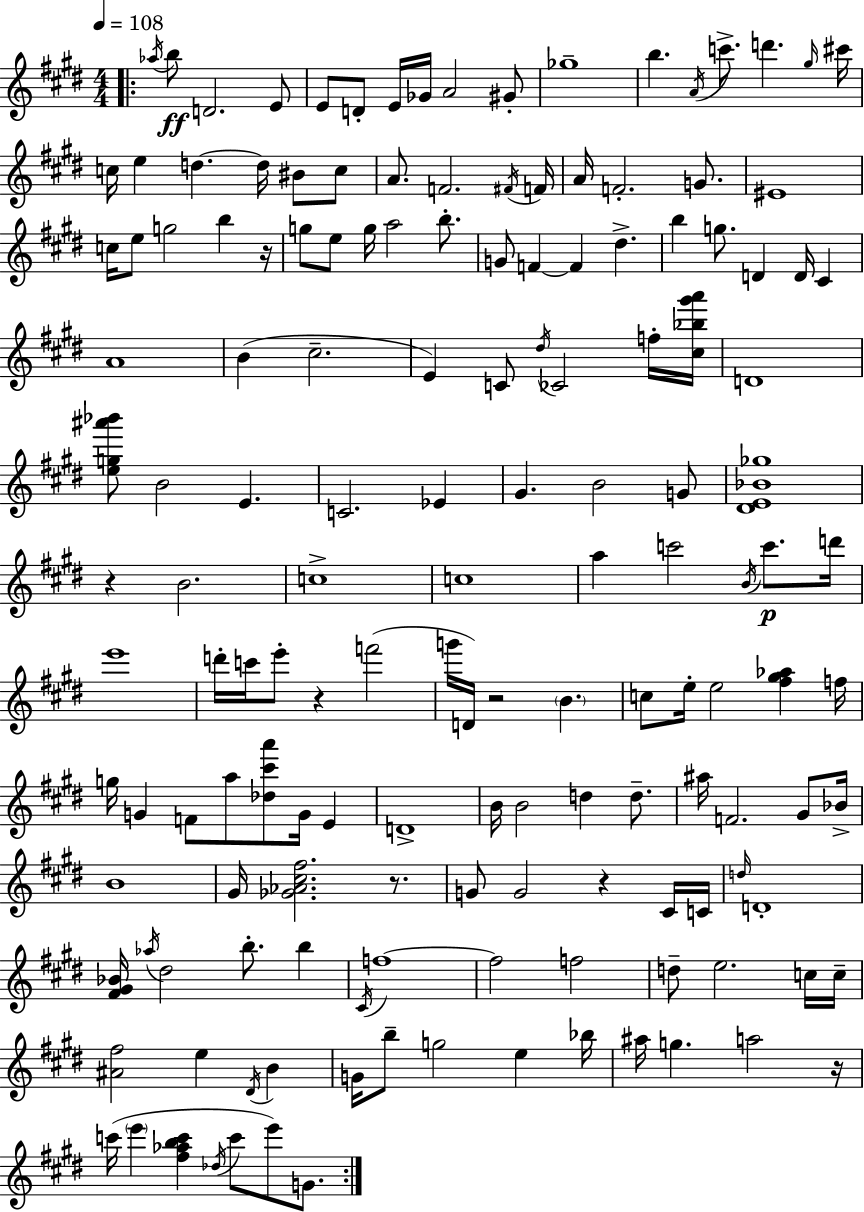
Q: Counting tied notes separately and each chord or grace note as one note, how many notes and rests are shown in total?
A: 153